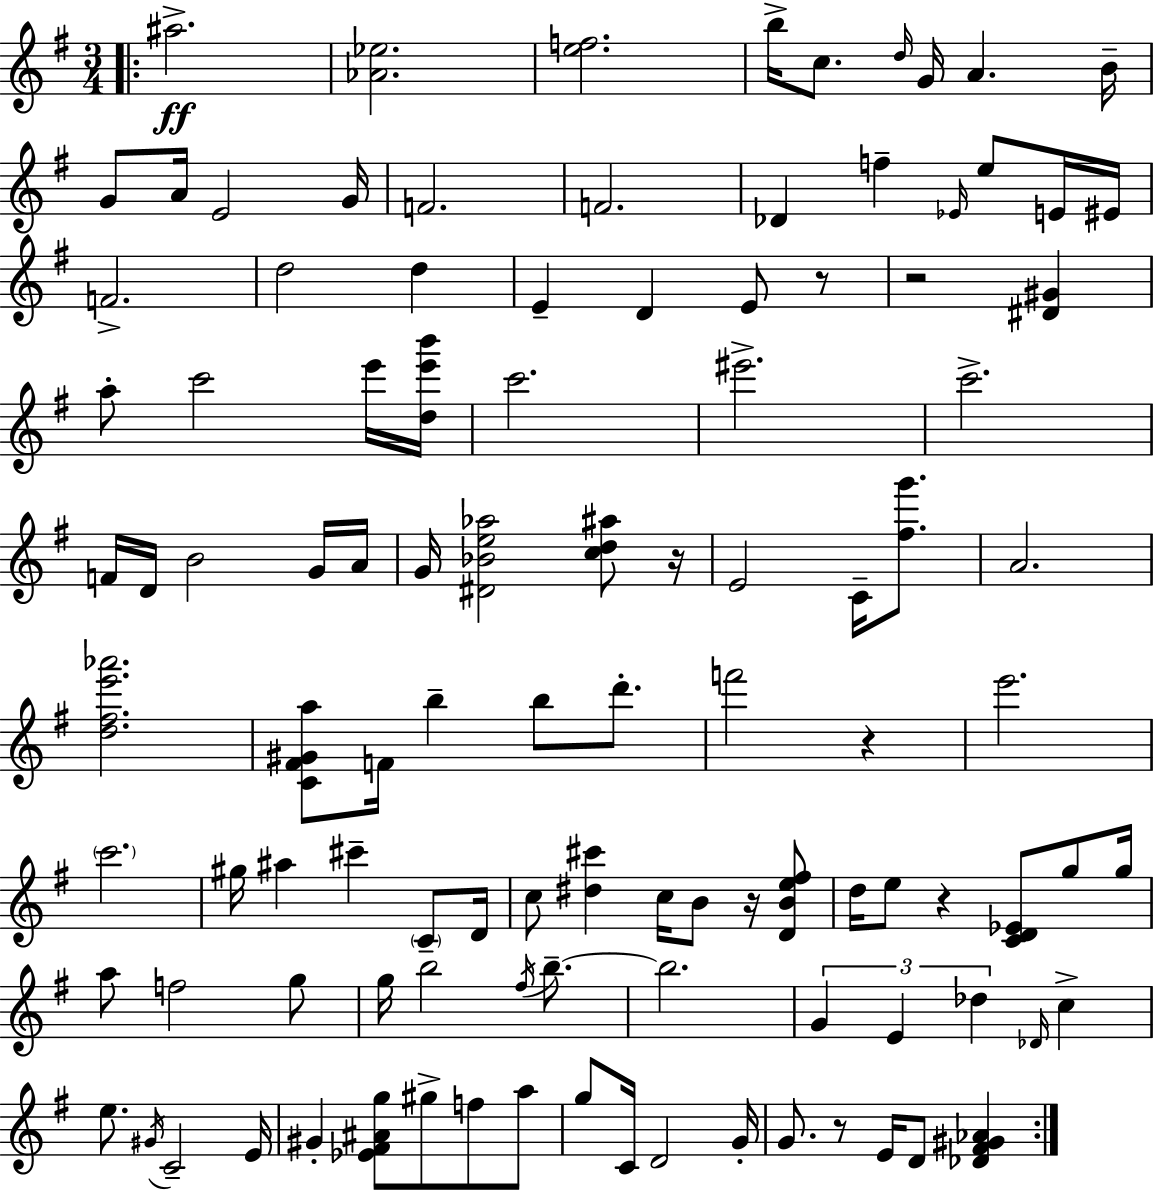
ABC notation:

X:1
T:
M:3/4
L:1/8
K:G
|: !ff!!accent!^a6 | [_A_e]6 | [e=f]6 | !accent!b/2 c3/2 {d/2} G/2 A3 !tenuto!B/2 |
G A/2 E4 G/2 | =F6 | =F6 | _D2 !tenuto!=f2 {_E/2} =e =E/2 ^E/2 |
!accent!=F6 | d4 d2 | !tenuto!E2 D2 E z | z4 [^D^G]2 |
.a c'4 e'/2 [de'b']/2 | c'6 | !accent!^e'6 | !accent!c'6 |
=F/2 D/2 B4 G/2 A/2 | G/2 [^D_Be_a]4 [c=d^a] z/2 | E4 !tenuto!C/2 [fg']3/2 | A6 |
[dfe'_a']6 | [CF^Ga] =F/2 !tenuto!b2 b .d'3/2 | =f'4 z2 | e'6 |
c'6 | ^g/2 ^a2 !tenuto!^c'2 !tenuto!=C D/2 | c [^d^c']2 =c/2 B z/2 [=DBef] | d/2 e z2 [CD_E] g g/2 |
a =f4 g | g/2 b4 {/f/2} !tenuto!b3/2- | b6 | (3G2 E2 _d2 {_D/2} !accent!c2 |
e3/2 {/^G/2} !tenuto!C4 E/2 | .^G2 [_EF^A=g] !accent!^g =f =a | g C/2 D4 .G/2 | G3/2 z E/2 D [_DF^G_A]2 :|